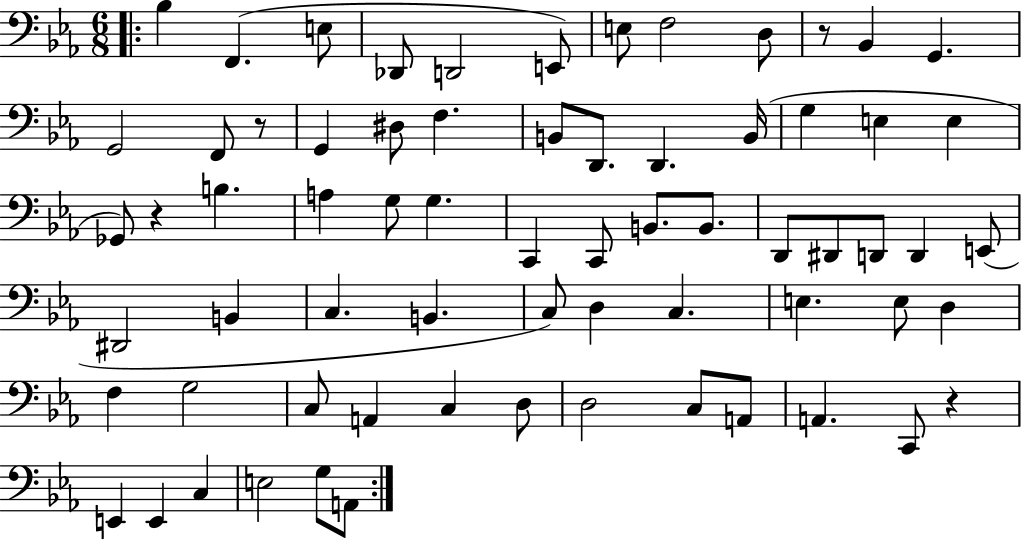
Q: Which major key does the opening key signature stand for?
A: Eb major